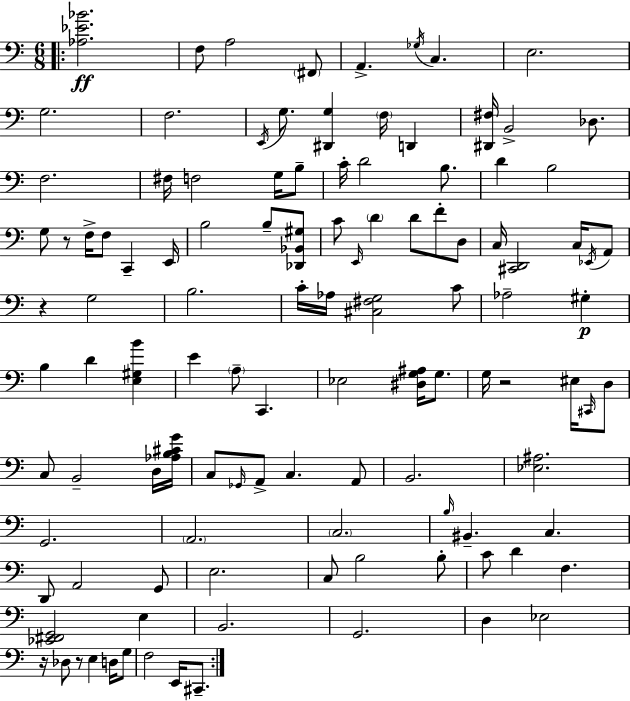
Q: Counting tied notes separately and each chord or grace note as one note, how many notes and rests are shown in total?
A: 113